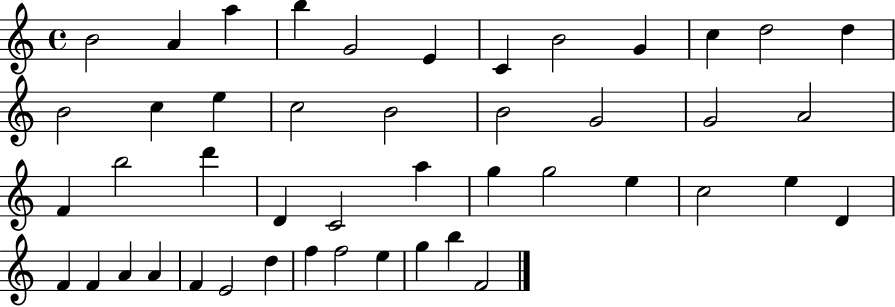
B4/h A4/q A5/q B5/q G4/h E4/q C4/q B4/h G4/q C5/q D5/h D5/q B4/h C5/q E5/q C5/h B4/h B4/h G4/h G4/h A4/h F4/q B5/h D6/q D4/q C4/h A5/q G5/q G5/h E5/q C5/h E5/q D4/q F4/q F4/q A4/q A4/q F4/q E4/h D5/q F5/q F5/h E5/q G5/q B5/q F4/h